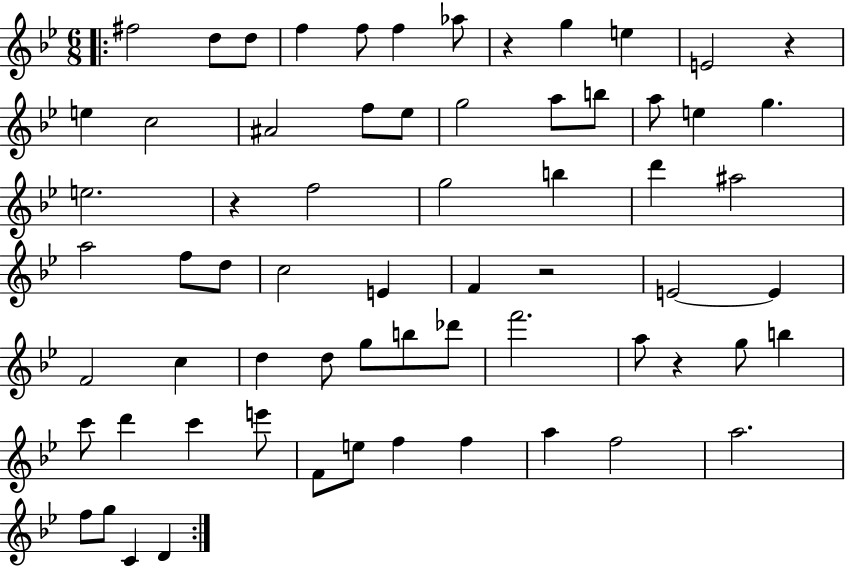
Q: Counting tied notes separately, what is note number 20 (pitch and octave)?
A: E5